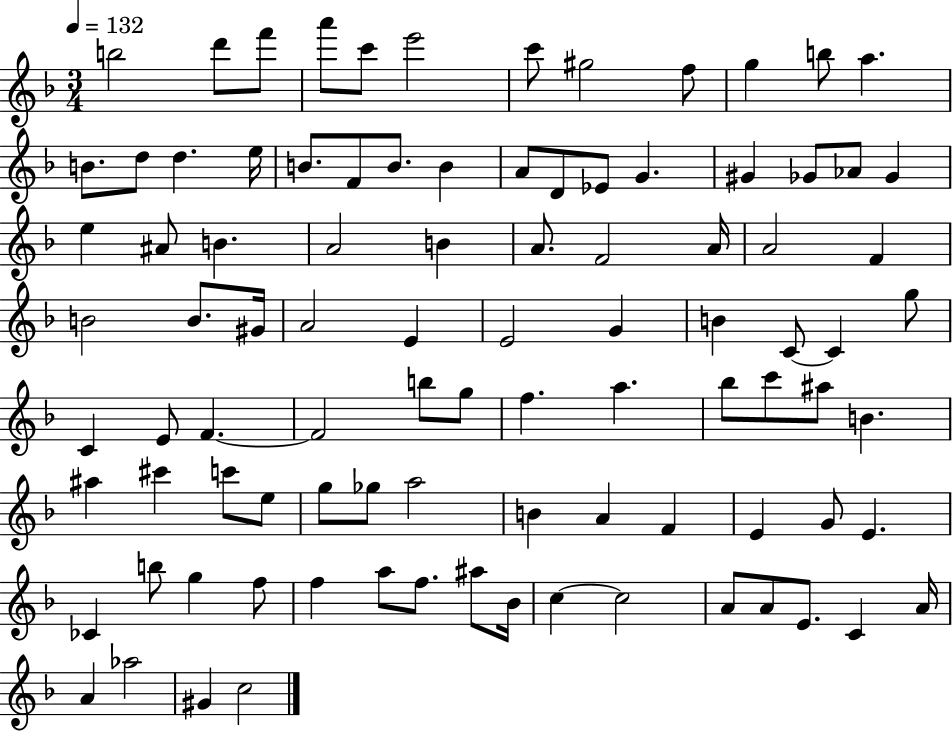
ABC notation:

X:1
T:
M:3/4
L:1/8
Q:1/4=132
K:F
=b4 d' f' | a' c' e'4 | c' ^g4 f | g2 =b a3 |
=B3/2 d d3 e/2 | =B3/2 F =B3/2 =B2 | A D _E G3 | ^G2 _G _A _G2 |
e2 ^A =B3 | A4 =B2 | A3/2 F4 A/2 | A4 F2 |
=B4 =B3/2 ^G/2 | A4 E2 | E4 G2 | =B2 C- C2 g |
C2 E F3- | F4 =b g | f3 a3 | b c' ^a =B3 |
^a2 ^c'2 =c' e | g _g a4 | =B2 A2 F2 | E2 G E3 |
_C2 =b g2 f | f2 a f3/2 ^a B/2 | c2- c4 | A A E3/2 C2 A/2 |
A2 _a4 | ^G2 c4 |]